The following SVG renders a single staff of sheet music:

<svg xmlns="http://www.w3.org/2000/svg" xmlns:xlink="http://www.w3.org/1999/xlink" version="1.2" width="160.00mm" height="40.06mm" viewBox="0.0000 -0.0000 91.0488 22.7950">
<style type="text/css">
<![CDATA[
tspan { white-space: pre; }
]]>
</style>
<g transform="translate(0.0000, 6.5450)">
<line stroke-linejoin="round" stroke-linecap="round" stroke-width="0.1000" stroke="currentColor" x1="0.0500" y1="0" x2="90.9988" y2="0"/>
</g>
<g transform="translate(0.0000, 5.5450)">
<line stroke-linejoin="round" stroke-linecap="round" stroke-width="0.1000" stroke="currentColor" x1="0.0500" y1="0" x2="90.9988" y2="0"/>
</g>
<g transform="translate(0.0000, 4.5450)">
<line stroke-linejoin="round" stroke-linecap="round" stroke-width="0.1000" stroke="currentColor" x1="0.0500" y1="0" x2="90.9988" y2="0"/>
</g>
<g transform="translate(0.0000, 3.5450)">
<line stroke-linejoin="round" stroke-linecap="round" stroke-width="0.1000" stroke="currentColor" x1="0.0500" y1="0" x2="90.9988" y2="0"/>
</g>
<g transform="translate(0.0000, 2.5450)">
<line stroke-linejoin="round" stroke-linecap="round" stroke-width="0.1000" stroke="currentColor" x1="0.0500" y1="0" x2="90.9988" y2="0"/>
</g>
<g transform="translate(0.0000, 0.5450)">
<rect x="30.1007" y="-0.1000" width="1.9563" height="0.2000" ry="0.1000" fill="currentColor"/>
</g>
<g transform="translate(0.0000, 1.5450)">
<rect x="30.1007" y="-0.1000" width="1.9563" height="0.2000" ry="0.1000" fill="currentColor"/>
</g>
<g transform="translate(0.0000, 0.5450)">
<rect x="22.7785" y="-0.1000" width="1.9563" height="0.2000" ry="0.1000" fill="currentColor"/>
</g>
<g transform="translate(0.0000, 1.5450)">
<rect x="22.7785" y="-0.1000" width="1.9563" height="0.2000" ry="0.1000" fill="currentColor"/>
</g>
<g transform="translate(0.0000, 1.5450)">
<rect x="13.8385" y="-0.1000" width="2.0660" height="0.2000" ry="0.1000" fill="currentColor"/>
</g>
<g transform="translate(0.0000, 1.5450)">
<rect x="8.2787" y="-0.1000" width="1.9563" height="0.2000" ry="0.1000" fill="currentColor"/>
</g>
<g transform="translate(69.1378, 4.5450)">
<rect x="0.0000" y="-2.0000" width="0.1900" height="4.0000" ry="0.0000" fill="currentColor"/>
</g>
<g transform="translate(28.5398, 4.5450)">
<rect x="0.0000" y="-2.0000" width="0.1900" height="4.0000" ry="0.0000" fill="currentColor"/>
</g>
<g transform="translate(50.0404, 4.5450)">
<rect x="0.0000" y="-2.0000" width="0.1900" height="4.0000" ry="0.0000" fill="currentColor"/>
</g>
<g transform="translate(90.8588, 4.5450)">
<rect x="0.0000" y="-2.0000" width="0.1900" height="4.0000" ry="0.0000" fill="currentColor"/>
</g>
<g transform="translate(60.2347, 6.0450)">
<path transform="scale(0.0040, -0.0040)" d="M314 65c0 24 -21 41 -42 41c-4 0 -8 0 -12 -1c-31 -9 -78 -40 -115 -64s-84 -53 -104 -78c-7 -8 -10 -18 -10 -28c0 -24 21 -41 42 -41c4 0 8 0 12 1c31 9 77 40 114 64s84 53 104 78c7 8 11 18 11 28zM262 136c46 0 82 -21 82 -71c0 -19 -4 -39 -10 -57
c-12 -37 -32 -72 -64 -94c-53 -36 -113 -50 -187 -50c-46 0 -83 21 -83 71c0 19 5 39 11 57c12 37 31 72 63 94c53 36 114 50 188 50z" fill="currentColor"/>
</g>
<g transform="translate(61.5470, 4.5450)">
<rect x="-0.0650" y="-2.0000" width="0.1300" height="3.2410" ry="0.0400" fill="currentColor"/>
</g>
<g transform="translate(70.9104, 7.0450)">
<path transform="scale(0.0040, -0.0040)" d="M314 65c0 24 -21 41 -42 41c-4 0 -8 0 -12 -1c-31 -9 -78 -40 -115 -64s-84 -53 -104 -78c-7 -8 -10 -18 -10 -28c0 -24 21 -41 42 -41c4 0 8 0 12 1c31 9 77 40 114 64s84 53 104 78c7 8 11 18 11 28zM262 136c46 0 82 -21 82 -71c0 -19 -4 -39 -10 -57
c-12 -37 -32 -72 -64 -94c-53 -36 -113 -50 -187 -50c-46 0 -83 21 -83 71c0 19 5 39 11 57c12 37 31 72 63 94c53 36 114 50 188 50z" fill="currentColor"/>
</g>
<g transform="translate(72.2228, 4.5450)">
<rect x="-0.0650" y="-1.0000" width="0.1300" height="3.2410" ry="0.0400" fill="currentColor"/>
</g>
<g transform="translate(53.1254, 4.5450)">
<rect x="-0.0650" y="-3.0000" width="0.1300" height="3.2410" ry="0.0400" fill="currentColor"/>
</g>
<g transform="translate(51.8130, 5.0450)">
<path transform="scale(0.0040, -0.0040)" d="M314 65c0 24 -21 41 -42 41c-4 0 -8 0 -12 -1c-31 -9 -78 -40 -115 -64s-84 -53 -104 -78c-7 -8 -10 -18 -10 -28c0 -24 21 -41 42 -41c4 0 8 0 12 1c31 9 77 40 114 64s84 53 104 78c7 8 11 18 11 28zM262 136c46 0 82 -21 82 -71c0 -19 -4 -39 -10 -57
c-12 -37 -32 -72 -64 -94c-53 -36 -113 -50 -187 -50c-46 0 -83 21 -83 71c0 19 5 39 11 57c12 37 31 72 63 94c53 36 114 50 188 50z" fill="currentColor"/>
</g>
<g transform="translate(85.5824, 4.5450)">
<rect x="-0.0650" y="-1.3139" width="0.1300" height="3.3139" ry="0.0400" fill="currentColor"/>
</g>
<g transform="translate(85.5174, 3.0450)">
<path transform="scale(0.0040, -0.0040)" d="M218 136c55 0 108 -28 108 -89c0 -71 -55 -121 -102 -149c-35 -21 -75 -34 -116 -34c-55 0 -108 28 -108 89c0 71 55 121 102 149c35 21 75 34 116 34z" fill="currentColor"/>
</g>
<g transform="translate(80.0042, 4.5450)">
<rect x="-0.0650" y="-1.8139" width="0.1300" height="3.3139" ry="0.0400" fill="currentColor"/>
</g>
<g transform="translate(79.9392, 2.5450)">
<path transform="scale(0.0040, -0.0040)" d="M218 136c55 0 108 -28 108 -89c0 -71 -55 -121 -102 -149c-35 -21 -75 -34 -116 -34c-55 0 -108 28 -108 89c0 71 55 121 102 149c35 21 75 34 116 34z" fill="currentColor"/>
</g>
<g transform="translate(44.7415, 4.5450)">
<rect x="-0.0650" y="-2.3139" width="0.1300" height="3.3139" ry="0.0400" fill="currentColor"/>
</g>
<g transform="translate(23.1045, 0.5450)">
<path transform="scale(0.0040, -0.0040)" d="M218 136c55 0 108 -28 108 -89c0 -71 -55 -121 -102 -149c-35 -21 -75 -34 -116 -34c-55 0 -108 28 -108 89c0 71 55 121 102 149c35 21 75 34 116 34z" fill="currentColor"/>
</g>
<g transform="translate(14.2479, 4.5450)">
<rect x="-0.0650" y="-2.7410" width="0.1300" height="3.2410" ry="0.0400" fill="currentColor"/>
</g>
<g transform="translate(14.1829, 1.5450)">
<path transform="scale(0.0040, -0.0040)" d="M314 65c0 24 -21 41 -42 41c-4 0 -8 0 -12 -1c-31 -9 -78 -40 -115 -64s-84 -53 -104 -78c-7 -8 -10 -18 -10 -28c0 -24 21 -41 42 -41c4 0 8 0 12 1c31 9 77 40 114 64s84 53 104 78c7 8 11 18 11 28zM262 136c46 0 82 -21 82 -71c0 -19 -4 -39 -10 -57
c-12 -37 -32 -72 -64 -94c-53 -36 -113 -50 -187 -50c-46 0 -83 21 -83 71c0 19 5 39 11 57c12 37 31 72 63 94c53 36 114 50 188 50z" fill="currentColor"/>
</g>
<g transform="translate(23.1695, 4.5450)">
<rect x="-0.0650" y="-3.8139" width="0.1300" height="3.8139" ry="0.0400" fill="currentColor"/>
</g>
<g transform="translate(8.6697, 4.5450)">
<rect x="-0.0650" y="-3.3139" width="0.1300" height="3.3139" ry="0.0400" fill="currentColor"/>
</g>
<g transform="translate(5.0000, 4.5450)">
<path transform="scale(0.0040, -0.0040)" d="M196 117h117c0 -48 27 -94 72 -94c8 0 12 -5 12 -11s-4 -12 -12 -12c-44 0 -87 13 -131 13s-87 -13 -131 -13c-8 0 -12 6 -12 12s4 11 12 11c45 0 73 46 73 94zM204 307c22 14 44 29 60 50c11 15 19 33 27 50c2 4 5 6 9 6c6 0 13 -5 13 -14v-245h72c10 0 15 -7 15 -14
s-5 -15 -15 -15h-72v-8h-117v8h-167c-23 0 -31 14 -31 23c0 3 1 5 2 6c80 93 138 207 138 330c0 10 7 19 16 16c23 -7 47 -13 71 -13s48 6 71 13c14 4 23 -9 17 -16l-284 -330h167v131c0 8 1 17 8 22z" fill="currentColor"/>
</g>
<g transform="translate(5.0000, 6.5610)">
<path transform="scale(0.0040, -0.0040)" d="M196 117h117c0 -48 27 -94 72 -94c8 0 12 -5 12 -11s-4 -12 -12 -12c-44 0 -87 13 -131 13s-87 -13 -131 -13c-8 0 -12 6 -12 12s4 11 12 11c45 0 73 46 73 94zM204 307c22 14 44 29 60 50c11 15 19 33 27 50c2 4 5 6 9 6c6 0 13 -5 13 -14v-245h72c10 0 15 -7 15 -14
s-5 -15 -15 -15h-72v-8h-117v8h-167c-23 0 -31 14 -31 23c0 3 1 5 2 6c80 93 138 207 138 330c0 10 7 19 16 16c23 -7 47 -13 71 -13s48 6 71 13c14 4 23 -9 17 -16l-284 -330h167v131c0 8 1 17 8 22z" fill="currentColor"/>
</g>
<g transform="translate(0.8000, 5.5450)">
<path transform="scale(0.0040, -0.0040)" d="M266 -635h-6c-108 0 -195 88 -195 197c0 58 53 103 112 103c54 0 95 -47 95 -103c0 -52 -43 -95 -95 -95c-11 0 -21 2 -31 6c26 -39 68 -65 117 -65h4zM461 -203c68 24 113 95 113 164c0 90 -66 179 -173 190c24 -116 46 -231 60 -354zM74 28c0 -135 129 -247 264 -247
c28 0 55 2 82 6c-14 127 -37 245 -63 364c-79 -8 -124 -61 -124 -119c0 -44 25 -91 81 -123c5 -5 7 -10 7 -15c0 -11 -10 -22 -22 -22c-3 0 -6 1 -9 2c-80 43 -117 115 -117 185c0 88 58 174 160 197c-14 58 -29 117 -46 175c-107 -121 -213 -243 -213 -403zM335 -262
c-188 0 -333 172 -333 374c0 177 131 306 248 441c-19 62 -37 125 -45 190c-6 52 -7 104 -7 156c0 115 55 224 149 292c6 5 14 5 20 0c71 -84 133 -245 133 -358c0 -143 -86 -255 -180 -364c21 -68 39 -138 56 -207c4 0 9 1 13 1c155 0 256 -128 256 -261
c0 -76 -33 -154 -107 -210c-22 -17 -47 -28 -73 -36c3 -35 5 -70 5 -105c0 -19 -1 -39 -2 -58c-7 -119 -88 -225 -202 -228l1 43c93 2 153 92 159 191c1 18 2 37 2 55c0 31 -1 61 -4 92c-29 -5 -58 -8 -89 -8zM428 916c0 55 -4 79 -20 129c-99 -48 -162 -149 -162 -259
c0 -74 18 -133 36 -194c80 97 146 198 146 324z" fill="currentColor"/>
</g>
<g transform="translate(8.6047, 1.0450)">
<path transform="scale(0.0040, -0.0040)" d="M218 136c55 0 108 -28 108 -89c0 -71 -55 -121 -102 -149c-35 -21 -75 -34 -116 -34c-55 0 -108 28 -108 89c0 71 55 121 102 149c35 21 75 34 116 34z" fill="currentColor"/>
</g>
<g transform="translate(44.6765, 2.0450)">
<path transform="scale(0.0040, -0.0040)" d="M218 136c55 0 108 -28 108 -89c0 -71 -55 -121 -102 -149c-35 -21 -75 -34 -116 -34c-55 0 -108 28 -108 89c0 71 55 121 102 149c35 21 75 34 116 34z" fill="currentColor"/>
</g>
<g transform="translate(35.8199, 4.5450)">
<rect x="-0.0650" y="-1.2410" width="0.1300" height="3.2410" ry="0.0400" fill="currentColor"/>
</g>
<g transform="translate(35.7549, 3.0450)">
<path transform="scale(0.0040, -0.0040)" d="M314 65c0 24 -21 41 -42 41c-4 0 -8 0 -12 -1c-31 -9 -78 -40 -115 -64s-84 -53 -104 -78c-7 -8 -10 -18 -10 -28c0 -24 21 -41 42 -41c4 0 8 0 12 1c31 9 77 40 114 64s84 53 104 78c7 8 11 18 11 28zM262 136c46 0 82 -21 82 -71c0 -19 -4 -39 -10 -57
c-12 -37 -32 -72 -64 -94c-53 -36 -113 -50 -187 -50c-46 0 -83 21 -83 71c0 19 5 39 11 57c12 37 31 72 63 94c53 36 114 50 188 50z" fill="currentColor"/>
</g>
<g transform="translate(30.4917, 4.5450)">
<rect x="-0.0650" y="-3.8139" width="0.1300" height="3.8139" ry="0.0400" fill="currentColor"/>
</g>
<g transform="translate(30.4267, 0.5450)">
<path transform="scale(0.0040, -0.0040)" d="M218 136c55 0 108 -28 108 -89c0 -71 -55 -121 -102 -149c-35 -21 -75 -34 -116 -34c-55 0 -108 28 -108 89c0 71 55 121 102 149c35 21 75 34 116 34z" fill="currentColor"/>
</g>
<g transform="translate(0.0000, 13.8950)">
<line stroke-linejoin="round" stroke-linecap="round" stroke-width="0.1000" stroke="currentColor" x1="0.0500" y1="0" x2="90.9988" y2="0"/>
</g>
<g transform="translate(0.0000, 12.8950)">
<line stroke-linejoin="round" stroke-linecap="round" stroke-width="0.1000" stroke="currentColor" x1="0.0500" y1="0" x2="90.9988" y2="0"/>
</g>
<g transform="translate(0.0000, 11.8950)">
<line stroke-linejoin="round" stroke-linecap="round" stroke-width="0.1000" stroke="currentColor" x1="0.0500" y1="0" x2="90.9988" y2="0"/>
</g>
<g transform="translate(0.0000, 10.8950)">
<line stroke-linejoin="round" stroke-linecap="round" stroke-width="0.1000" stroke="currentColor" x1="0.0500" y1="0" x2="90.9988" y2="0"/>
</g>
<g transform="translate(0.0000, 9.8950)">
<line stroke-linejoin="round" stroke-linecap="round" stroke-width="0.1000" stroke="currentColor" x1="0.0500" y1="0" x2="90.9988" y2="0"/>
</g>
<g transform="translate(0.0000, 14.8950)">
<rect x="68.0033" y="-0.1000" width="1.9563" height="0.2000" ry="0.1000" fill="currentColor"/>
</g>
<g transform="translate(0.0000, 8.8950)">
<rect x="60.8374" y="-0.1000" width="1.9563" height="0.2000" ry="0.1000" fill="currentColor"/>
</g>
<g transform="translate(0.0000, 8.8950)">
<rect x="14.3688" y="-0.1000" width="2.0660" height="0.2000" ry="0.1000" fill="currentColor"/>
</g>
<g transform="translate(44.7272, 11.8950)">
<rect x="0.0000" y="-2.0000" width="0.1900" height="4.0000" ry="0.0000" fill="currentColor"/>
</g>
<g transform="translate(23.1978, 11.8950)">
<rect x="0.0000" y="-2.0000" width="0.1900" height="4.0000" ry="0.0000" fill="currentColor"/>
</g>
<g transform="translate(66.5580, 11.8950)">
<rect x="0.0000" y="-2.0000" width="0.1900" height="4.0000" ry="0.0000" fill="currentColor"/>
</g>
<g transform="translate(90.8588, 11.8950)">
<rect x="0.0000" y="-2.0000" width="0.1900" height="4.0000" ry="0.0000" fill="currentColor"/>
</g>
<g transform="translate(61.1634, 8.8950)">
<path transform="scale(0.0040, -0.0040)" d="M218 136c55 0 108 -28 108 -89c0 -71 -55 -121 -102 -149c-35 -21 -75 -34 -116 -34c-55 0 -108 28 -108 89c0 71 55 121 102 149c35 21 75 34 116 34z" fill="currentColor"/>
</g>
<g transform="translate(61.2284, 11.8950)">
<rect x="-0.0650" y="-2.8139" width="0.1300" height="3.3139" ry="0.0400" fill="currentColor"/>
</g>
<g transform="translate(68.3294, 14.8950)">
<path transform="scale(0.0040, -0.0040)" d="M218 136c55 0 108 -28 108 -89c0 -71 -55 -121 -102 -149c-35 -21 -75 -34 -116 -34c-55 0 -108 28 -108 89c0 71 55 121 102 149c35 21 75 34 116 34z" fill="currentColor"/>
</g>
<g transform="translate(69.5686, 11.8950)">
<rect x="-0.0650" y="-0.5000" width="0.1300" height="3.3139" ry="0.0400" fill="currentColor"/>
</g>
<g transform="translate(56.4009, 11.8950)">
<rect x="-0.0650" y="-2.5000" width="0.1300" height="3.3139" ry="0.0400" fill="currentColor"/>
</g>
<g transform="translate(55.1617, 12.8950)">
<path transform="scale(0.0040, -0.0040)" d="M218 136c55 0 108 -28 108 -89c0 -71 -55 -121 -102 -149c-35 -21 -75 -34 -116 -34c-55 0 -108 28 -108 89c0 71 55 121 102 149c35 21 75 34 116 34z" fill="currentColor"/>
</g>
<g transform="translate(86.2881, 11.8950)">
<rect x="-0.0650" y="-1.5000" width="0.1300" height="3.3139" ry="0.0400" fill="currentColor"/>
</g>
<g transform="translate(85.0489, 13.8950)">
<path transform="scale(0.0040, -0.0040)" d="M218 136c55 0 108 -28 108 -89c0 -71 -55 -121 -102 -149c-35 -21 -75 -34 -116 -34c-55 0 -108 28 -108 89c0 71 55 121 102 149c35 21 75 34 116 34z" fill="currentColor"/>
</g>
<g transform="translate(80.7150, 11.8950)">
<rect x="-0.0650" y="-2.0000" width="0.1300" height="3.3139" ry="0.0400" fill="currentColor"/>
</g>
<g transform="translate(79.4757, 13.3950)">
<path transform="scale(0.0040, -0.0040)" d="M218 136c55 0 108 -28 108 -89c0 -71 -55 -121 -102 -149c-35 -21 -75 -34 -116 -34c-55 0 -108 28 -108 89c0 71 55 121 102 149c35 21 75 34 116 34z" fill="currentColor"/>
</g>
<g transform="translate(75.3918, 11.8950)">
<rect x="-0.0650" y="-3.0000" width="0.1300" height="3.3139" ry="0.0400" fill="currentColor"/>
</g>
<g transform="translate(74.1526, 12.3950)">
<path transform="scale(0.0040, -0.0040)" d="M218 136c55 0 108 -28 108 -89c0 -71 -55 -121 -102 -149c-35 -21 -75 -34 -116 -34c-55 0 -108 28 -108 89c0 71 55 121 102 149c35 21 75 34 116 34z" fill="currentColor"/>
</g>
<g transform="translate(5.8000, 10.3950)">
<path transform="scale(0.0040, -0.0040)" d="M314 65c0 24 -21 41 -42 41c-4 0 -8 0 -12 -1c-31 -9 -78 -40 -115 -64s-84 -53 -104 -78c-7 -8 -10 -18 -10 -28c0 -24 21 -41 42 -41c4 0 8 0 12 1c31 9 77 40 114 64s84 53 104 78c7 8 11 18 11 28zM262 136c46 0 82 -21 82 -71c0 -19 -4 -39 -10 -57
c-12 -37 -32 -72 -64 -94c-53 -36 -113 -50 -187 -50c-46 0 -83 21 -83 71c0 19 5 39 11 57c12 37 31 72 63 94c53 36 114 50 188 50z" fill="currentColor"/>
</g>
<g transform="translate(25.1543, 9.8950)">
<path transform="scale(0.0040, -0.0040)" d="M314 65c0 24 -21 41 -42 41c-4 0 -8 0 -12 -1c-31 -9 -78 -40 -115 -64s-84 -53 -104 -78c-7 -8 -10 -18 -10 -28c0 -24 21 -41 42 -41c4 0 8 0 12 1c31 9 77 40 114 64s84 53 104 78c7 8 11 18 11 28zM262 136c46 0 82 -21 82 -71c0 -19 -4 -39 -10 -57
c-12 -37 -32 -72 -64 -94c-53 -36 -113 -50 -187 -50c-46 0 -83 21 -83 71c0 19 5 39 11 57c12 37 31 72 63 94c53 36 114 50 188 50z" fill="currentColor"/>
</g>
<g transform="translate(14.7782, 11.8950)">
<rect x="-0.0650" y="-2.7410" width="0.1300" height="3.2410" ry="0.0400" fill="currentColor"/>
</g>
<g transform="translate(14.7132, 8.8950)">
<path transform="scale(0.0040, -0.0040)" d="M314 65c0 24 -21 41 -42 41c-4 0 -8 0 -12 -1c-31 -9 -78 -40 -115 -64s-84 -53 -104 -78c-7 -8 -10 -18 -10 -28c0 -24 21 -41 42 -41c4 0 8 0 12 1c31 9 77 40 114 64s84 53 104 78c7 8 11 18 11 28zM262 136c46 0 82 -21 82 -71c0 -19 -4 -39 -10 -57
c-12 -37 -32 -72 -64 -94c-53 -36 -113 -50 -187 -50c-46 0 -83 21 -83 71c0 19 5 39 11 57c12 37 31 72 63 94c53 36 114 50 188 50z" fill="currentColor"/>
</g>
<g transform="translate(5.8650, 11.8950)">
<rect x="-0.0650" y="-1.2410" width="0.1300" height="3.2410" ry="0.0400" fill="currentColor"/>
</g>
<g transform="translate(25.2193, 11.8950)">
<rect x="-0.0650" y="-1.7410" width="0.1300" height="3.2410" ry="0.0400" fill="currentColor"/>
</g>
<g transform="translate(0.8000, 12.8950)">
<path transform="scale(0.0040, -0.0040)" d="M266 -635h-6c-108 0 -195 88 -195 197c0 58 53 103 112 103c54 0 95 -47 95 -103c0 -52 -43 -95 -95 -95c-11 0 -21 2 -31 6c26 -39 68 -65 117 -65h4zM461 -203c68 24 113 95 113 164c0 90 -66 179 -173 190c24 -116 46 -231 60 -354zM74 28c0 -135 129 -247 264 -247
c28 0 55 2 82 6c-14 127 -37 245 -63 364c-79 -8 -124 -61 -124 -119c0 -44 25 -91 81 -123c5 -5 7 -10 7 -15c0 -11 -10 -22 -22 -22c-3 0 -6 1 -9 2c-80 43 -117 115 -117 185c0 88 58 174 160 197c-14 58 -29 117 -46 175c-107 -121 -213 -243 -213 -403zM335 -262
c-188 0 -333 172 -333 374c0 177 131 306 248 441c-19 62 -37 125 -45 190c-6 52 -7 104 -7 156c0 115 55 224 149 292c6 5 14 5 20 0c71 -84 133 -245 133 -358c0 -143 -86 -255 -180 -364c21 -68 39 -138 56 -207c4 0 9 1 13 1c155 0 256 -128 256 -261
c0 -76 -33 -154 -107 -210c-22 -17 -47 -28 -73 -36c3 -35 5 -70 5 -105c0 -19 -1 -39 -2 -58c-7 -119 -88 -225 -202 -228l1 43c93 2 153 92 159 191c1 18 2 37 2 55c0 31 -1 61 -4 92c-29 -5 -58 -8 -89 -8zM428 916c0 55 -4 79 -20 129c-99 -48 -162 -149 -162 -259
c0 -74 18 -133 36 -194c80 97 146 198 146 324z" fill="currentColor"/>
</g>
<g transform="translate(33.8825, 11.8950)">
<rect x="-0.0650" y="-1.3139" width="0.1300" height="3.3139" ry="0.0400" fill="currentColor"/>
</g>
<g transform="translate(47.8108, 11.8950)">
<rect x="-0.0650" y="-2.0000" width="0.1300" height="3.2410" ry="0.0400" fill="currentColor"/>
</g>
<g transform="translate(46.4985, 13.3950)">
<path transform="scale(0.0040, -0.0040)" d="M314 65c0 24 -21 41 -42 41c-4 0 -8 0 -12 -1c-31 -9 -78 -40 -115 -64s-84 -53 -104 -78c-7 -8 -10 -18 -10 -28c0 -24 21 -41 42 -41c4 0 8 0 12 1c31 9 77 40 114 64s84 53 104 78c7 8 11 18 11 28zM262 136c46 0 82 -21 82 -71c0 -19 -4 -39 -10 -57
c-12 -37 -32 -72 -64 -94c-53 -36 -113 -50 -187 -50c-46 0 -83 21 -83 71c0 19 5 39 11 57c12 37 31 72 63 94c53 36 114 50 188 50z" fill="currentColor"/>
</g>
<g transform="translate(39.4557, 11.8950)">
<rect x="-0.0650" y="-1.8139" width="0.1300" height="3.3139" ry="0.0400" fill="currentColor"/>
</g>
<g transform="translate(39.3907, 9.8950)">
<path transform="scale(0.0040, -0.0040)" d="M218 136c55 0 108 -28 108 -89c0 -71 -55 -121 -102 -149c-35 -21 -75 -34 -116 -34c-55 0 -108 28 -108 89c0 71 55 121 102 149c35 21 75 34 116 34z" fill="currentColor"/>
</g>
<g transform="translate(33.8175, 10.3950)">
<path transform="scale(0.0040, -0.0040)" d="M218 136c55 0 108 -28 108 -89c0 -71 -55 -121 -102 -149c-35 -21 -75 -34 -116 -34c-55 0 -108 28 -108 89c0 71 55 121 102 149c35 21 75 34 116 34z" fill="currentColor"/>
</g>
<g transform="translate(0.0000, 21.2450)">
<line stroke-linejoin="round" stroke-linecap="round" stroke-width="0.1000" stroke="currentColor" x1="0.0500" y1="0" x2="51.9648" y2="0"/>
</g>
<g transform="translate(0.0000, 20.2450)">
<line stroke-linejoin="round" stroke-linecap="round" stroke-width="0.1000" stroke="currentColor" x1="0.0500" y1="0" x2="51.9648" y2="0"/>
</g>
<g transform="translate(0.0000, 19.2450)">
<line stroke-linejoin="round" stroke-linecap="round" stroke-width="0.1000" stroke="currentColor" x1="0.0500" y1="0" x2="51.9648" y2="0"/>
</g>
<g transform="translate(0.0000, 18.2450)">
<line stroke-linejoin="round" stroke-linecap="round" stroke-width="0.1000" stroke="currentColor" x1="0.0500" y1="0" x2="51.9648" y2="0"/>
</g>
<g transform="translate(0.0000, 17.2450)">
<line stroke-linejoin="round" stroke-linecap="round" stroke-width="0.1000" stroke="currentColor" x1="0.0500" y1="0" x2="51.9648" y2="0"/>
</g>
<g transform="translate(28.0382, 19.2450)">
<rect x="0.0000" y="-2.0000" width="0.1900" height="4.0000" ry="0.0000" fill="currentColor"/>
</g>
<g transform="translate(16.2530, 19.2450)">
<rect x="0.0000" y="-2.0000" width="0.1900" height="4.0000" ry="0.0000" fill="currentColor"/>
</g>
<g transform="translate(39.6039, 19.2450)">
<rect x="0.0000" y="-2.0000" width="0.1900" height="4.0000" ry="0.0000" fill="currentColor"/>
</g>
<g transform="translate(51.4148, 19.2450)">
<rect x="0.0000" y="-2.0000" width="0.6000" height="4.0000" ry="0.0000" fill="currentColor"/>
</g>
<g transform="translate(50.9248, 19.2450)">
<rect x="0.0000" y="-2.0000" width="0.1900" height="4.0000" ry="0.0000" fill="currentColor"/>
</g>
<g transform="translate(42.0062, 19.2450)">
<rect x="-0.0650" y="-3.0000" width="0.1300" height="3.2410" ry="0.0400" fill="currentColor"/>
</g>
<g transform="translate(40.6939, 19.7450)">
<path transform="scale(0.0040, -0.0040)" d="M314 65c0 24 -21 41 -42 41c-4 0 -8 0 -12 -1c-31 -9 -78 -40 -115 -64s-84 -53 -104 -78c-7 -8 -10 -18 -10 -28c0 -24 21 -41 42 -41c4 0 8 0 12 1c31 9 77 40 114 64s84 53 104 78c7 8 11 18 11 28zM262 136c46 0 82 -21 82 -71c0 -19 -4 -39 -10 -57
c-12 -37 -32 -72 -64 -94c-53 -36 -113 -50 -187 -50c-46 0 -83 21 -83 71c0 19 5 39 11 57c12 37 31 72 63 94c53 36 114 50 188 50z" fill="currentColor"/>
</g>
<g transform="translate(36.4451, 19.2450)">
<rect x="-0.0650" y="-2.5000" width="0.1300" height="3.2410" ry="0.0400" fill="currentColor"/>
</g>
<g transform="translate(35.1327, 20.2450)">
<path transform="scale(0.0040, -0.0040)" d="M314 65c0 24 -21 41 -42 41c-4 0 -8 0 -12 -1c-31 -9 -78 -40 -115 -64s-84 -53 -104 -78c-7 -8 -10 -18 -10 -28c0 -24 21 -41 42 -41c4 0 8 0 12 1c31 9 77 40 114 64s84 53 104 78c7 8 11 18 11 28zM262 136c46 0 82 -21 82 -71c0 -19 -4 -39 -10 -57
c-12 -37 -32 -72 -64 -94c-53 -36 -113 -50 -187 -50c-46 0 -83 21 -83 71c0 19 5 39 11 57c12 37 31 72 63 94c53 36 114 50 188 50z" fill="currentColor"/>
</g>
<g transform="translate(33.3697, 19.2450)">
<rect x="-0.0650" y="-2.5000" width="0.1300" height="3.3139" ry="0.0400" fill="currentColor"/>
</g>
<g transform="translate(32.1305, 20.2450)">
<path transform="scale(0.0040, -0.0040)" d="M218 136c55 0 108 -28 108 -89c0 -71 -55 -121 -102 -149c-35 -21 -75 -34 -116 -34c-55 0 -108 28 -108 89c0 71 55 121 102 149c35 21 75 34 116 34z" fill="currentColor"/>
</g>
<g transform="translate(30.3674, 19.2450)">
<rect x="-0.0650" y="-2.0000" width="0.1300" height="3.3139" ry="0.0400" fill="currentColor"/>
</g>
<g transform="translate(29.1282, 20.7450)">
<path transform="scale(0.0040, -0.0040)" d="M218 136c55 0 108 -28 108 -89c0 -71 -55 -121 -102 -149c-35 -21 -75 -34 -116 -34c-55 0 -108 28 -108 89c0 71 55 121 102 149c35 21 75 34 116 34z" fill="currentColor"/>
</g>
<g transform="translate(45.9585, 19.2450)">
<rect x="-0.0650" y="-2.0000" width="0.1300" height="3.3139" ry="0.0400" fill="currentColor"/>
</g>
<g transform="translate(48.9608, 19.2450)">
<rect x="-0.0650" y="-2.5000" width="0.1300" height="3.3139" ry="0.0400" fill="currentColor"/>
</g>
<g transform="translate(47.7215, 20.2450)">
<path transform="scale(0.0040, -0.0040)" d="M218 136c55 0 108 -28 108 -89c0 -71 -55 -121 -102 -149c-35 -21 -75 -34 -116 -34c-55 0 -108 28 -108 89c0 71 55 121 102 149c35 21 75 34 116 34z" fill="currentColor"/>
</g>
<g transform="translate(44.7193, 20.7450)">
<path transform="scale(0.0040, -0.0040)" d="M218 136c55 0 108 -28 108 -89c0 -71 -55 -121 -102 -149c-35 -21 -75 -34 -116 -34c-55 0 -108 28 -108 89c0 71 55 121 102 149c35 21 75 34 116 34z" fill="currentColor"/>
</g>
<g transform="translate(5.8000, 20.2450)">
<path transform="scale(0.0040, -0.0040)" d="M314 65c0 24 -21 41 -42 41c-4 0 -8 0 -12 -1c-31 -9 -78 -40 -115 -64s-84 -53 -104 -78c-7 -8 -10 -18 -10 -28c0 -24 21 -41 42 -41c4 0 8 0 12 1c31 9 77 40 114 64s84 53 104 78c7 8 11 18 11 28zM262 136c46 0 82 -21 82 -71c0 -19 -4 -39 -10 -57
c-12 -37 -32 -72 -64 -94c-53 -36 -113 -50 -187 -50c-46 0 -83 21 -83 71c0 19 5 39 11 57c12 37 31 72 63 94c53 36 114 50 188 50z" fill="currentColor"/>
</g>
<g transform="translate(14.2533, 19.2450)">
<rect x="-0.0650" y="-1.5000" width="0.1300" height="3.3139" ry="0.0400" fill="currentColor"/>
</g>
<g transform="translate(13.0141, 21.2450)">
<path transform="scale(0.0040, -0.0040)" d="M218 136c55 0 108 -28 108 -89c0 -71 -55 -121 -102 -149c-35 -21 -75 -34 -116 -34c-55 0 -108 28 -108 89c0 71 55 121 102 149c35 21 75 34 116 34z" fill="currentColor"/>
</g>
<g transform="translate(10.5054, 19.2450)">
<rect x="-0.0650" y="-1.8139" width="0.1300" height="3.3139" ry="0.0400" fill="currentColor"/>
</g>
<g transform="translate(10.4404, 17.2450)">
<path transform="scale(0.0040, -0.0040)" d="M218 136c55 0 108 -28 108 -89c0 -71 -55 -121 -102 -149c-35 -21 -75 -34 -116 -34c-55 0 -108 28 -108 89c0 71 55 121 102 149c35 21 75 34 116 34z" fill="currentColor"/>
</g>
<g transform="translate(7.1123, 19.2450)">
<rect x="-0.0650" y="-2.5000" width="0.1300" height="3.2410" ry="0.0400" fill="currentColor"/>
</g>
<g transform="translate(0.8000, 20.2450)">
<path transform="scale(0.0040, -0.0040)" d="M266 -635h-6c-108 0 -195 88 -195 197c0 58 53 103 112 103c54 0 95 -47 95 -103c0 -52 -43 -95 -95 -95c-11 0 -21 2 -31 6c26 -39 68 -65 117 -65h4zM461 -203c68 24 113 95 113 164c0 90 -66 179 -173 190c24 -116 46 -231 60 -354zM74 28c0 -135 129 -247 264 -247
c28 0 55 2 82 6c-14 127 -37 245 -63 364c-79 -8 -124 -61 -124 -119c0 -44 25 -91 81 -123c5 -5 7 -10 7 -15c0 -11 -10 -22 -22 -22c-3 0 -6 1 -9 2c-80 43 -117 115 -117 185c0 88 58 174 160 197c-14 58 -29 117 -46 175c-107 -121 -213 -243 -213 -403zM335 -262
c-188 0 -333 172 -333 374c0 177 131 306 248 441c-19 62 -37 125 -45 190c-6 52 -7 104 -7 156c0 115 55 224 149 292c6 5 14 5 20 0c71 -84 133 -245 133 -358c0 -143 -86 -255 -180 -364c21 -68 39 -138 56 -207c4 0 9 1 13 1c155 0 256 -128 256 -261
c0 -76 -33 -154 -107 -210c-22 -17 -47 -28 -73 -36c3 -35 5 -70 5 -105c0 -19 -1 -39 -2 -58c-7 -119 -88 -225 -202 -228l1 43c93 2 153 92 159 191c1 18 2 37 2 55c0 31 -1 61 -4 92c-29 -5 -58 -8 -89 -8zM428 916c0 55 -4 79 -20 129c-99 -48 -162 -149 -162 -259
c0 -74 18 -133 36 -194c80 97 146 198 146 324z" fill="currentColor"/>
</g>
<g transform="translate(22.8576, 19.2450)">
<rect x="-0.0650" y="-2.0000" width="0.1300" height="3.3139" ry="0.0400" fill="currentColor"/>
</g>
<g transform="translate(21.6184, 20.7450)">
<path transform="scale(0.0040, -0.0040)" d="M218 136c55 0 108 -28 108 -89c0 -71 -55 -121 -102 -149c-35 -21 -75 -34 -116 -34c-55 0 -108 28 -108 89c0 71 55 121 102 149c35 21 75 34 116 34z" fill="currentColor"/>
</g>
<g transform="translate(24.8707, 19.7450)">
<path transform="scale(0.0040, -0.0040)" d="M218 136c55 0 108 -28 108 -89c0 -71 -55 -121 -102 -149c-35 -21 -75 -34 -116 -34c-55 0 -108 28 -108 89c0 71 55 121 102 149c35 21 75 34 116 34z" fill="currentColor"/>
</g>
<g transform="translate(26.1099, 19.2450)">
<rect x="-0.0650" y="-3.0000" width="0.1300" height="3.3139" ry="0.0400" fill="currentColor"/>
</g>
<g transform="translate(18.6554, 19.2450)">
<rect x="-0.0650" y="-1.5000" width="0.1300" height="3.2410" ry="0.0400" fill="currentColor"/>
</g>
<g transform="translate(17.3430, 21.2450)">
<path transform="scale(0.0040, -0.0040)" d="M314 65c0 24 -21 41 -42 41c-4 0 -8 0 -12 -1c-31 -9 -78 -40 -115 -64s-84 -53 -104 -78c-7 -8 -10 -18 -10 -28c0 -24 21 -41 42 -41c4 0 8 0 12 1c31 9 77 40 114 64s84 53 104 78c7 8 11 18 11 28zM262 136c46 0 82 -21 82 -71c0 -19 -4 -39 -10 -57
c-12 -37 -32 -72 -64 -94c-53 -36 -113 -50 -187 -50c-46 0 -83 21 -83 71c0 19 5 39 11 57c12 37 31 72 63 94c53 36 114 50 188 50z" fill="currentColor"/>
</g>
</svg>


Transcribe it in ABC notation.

X:1
T:
M:4/4
L:1/8
K:C
b2 a4 c'2 | c'2 e4 g2 | A4 F4 | D4 f2 e2 |
e4 a4 | f4 e2 f2 | F4 G2 a2 | C2 A2 F2 E2 |
G4 f2 E2 | E4 F2 A2 | F2 G2 G4 | A4 F2 G2 |]